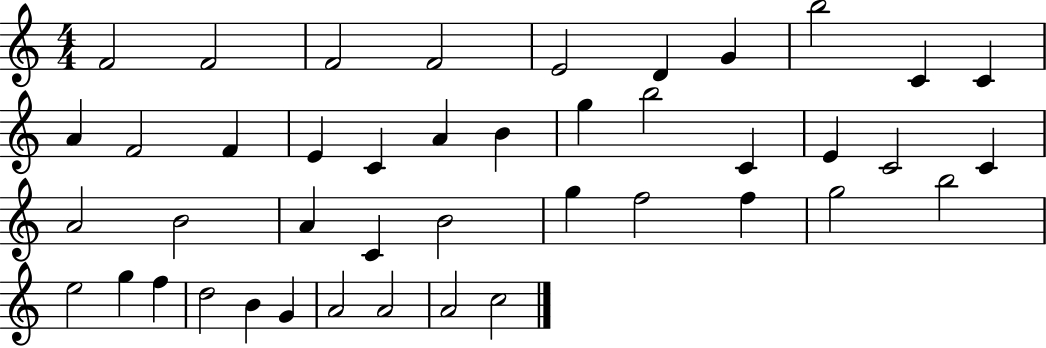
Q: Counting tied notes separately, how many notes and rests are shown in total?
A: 43